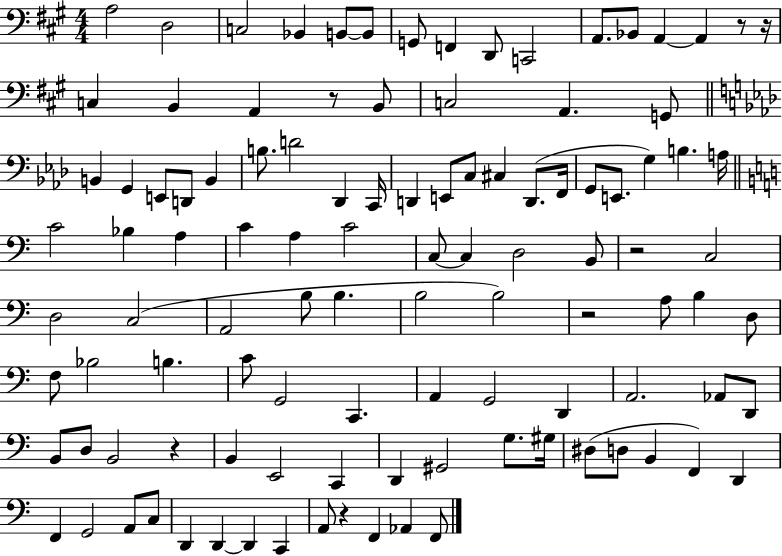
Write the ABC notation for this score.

X:1
T:
M:4/4
L:1/8
K:A clef=bass
A,4 D,4 | =C,4 _B,,2 =B,,- =B,, | =G,, =F,,2 D,, =C,,4 | A,,3/2 _B,, A,,2- A,,2 z z/2 |
=C,2 B,,2 A,,2 z B,, | =C,4 A,,3 =G,, ||
K:Fm clef=bass
=B,,2 G,,2 =E,, =D,, =B,,2 | =B,3/2 =D4 _D,,2 C,,/2 | =D,,2 =E,, C, ^C,2 (=D,,3/2 F,,/2 | G,, =E,,3/2 G,2) =B,3 =A,/2 ||
K:Am clef=bass
C4 _B,2 A,2 | C2 A,2 C4 | C,- C,2 D,4 B,, | z4 C,4 |
D,4 (C,4 | A,,4 B, B,3 | B,4 B,4) | z4 A, B,2 D, |
F, _B,4 =B,3 | C G,,4 C,,3 | A,,2 G,,4 D,,2 | A,,6 _A,, D,, |
B,, D, B,,4 z2 | B,,2 E,,4 C,,2 | D,,2 ^G,,4 =G,3/2 ^G,/2 | (^D, =D, B,,2 F,,2) =D,,2 |
F,,2 G,,4 A,, C, | D,,2 D,,2- D,,2 C,,2 | A,, z2 F,,2 _A,,2 F,, |]